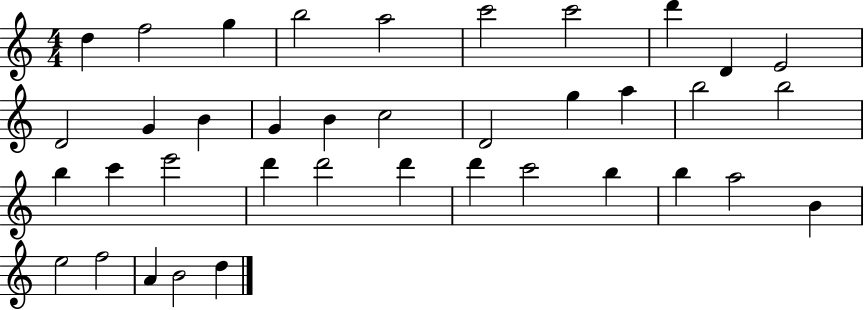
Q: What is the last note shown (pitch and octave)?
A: D5